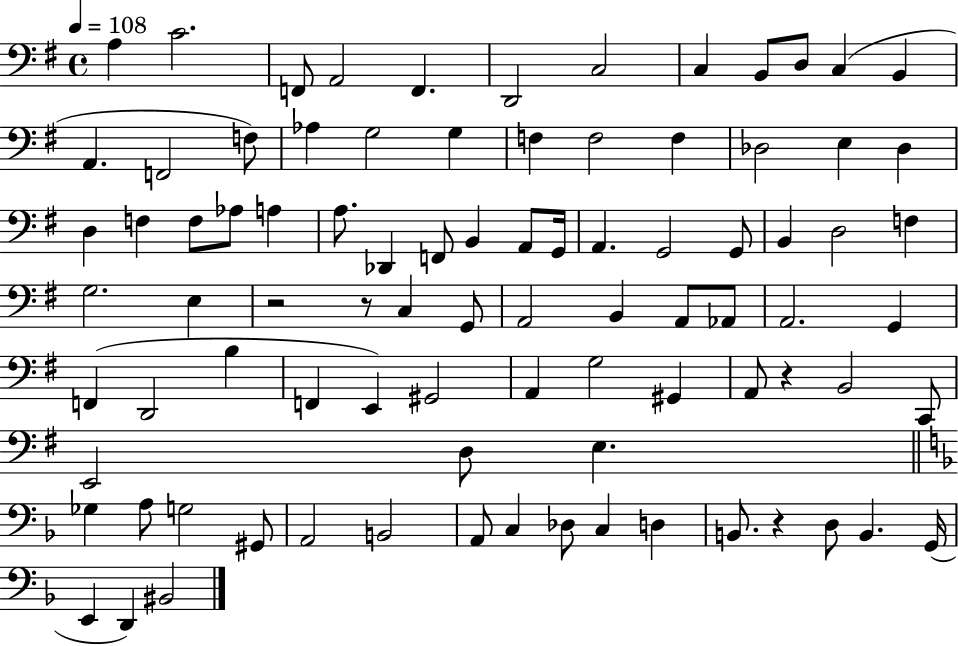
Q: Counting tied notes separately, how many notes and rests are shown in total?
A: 88